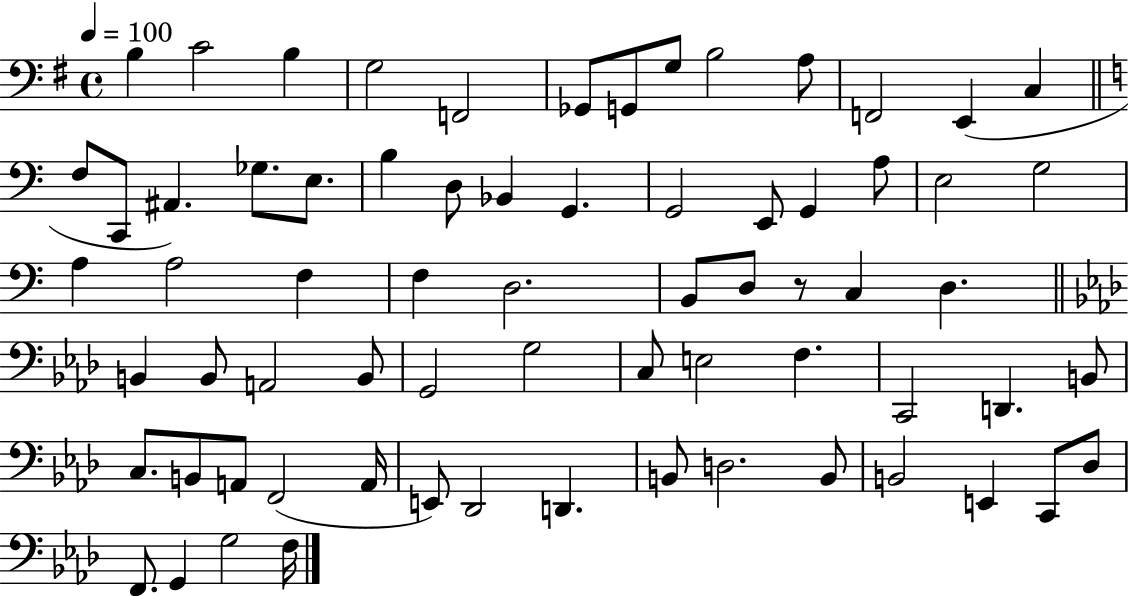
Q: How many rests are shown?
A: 1